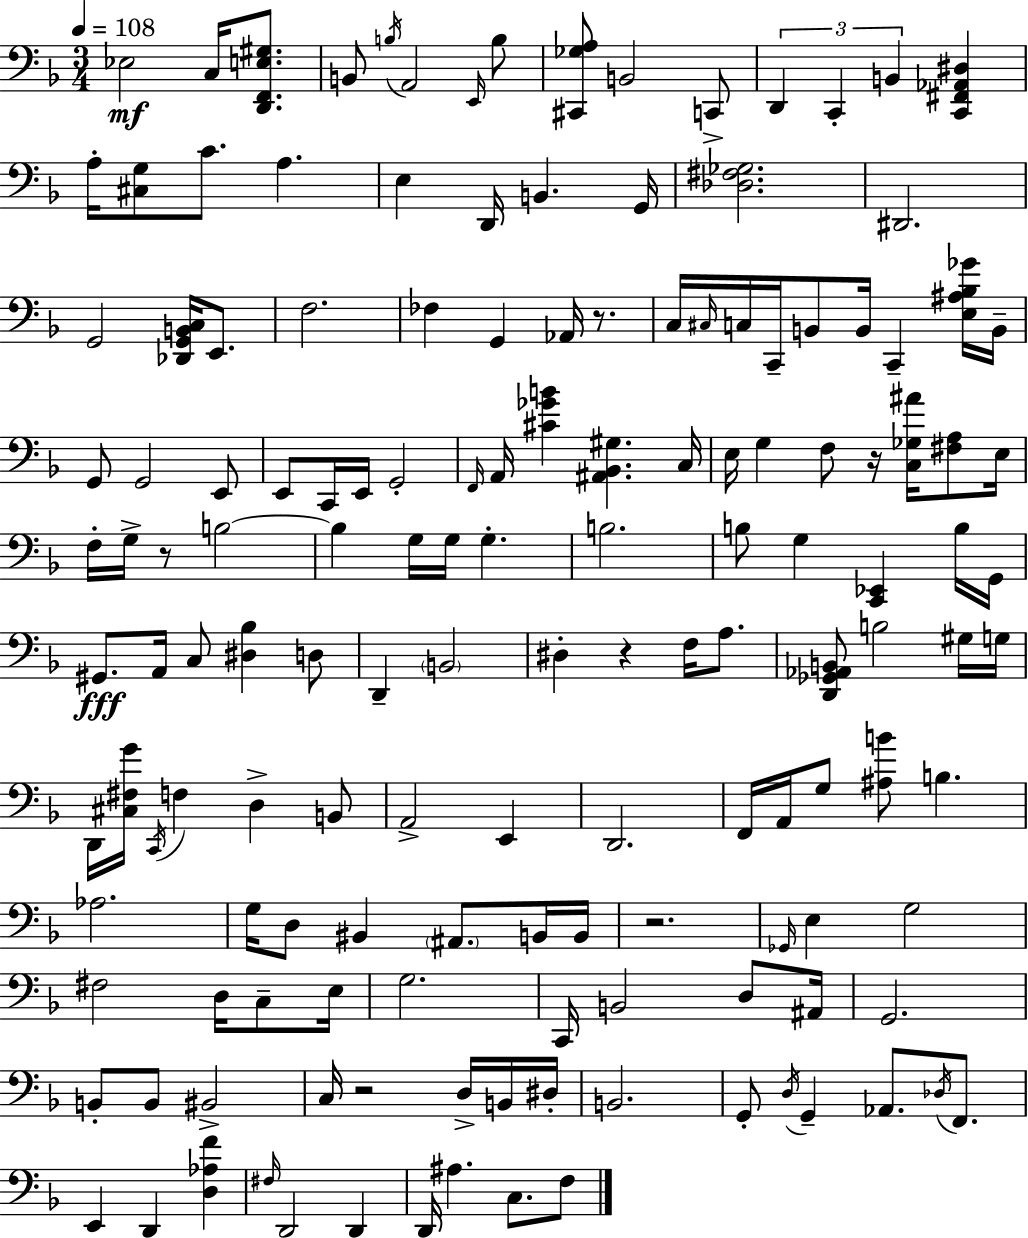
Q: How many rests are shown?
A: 6